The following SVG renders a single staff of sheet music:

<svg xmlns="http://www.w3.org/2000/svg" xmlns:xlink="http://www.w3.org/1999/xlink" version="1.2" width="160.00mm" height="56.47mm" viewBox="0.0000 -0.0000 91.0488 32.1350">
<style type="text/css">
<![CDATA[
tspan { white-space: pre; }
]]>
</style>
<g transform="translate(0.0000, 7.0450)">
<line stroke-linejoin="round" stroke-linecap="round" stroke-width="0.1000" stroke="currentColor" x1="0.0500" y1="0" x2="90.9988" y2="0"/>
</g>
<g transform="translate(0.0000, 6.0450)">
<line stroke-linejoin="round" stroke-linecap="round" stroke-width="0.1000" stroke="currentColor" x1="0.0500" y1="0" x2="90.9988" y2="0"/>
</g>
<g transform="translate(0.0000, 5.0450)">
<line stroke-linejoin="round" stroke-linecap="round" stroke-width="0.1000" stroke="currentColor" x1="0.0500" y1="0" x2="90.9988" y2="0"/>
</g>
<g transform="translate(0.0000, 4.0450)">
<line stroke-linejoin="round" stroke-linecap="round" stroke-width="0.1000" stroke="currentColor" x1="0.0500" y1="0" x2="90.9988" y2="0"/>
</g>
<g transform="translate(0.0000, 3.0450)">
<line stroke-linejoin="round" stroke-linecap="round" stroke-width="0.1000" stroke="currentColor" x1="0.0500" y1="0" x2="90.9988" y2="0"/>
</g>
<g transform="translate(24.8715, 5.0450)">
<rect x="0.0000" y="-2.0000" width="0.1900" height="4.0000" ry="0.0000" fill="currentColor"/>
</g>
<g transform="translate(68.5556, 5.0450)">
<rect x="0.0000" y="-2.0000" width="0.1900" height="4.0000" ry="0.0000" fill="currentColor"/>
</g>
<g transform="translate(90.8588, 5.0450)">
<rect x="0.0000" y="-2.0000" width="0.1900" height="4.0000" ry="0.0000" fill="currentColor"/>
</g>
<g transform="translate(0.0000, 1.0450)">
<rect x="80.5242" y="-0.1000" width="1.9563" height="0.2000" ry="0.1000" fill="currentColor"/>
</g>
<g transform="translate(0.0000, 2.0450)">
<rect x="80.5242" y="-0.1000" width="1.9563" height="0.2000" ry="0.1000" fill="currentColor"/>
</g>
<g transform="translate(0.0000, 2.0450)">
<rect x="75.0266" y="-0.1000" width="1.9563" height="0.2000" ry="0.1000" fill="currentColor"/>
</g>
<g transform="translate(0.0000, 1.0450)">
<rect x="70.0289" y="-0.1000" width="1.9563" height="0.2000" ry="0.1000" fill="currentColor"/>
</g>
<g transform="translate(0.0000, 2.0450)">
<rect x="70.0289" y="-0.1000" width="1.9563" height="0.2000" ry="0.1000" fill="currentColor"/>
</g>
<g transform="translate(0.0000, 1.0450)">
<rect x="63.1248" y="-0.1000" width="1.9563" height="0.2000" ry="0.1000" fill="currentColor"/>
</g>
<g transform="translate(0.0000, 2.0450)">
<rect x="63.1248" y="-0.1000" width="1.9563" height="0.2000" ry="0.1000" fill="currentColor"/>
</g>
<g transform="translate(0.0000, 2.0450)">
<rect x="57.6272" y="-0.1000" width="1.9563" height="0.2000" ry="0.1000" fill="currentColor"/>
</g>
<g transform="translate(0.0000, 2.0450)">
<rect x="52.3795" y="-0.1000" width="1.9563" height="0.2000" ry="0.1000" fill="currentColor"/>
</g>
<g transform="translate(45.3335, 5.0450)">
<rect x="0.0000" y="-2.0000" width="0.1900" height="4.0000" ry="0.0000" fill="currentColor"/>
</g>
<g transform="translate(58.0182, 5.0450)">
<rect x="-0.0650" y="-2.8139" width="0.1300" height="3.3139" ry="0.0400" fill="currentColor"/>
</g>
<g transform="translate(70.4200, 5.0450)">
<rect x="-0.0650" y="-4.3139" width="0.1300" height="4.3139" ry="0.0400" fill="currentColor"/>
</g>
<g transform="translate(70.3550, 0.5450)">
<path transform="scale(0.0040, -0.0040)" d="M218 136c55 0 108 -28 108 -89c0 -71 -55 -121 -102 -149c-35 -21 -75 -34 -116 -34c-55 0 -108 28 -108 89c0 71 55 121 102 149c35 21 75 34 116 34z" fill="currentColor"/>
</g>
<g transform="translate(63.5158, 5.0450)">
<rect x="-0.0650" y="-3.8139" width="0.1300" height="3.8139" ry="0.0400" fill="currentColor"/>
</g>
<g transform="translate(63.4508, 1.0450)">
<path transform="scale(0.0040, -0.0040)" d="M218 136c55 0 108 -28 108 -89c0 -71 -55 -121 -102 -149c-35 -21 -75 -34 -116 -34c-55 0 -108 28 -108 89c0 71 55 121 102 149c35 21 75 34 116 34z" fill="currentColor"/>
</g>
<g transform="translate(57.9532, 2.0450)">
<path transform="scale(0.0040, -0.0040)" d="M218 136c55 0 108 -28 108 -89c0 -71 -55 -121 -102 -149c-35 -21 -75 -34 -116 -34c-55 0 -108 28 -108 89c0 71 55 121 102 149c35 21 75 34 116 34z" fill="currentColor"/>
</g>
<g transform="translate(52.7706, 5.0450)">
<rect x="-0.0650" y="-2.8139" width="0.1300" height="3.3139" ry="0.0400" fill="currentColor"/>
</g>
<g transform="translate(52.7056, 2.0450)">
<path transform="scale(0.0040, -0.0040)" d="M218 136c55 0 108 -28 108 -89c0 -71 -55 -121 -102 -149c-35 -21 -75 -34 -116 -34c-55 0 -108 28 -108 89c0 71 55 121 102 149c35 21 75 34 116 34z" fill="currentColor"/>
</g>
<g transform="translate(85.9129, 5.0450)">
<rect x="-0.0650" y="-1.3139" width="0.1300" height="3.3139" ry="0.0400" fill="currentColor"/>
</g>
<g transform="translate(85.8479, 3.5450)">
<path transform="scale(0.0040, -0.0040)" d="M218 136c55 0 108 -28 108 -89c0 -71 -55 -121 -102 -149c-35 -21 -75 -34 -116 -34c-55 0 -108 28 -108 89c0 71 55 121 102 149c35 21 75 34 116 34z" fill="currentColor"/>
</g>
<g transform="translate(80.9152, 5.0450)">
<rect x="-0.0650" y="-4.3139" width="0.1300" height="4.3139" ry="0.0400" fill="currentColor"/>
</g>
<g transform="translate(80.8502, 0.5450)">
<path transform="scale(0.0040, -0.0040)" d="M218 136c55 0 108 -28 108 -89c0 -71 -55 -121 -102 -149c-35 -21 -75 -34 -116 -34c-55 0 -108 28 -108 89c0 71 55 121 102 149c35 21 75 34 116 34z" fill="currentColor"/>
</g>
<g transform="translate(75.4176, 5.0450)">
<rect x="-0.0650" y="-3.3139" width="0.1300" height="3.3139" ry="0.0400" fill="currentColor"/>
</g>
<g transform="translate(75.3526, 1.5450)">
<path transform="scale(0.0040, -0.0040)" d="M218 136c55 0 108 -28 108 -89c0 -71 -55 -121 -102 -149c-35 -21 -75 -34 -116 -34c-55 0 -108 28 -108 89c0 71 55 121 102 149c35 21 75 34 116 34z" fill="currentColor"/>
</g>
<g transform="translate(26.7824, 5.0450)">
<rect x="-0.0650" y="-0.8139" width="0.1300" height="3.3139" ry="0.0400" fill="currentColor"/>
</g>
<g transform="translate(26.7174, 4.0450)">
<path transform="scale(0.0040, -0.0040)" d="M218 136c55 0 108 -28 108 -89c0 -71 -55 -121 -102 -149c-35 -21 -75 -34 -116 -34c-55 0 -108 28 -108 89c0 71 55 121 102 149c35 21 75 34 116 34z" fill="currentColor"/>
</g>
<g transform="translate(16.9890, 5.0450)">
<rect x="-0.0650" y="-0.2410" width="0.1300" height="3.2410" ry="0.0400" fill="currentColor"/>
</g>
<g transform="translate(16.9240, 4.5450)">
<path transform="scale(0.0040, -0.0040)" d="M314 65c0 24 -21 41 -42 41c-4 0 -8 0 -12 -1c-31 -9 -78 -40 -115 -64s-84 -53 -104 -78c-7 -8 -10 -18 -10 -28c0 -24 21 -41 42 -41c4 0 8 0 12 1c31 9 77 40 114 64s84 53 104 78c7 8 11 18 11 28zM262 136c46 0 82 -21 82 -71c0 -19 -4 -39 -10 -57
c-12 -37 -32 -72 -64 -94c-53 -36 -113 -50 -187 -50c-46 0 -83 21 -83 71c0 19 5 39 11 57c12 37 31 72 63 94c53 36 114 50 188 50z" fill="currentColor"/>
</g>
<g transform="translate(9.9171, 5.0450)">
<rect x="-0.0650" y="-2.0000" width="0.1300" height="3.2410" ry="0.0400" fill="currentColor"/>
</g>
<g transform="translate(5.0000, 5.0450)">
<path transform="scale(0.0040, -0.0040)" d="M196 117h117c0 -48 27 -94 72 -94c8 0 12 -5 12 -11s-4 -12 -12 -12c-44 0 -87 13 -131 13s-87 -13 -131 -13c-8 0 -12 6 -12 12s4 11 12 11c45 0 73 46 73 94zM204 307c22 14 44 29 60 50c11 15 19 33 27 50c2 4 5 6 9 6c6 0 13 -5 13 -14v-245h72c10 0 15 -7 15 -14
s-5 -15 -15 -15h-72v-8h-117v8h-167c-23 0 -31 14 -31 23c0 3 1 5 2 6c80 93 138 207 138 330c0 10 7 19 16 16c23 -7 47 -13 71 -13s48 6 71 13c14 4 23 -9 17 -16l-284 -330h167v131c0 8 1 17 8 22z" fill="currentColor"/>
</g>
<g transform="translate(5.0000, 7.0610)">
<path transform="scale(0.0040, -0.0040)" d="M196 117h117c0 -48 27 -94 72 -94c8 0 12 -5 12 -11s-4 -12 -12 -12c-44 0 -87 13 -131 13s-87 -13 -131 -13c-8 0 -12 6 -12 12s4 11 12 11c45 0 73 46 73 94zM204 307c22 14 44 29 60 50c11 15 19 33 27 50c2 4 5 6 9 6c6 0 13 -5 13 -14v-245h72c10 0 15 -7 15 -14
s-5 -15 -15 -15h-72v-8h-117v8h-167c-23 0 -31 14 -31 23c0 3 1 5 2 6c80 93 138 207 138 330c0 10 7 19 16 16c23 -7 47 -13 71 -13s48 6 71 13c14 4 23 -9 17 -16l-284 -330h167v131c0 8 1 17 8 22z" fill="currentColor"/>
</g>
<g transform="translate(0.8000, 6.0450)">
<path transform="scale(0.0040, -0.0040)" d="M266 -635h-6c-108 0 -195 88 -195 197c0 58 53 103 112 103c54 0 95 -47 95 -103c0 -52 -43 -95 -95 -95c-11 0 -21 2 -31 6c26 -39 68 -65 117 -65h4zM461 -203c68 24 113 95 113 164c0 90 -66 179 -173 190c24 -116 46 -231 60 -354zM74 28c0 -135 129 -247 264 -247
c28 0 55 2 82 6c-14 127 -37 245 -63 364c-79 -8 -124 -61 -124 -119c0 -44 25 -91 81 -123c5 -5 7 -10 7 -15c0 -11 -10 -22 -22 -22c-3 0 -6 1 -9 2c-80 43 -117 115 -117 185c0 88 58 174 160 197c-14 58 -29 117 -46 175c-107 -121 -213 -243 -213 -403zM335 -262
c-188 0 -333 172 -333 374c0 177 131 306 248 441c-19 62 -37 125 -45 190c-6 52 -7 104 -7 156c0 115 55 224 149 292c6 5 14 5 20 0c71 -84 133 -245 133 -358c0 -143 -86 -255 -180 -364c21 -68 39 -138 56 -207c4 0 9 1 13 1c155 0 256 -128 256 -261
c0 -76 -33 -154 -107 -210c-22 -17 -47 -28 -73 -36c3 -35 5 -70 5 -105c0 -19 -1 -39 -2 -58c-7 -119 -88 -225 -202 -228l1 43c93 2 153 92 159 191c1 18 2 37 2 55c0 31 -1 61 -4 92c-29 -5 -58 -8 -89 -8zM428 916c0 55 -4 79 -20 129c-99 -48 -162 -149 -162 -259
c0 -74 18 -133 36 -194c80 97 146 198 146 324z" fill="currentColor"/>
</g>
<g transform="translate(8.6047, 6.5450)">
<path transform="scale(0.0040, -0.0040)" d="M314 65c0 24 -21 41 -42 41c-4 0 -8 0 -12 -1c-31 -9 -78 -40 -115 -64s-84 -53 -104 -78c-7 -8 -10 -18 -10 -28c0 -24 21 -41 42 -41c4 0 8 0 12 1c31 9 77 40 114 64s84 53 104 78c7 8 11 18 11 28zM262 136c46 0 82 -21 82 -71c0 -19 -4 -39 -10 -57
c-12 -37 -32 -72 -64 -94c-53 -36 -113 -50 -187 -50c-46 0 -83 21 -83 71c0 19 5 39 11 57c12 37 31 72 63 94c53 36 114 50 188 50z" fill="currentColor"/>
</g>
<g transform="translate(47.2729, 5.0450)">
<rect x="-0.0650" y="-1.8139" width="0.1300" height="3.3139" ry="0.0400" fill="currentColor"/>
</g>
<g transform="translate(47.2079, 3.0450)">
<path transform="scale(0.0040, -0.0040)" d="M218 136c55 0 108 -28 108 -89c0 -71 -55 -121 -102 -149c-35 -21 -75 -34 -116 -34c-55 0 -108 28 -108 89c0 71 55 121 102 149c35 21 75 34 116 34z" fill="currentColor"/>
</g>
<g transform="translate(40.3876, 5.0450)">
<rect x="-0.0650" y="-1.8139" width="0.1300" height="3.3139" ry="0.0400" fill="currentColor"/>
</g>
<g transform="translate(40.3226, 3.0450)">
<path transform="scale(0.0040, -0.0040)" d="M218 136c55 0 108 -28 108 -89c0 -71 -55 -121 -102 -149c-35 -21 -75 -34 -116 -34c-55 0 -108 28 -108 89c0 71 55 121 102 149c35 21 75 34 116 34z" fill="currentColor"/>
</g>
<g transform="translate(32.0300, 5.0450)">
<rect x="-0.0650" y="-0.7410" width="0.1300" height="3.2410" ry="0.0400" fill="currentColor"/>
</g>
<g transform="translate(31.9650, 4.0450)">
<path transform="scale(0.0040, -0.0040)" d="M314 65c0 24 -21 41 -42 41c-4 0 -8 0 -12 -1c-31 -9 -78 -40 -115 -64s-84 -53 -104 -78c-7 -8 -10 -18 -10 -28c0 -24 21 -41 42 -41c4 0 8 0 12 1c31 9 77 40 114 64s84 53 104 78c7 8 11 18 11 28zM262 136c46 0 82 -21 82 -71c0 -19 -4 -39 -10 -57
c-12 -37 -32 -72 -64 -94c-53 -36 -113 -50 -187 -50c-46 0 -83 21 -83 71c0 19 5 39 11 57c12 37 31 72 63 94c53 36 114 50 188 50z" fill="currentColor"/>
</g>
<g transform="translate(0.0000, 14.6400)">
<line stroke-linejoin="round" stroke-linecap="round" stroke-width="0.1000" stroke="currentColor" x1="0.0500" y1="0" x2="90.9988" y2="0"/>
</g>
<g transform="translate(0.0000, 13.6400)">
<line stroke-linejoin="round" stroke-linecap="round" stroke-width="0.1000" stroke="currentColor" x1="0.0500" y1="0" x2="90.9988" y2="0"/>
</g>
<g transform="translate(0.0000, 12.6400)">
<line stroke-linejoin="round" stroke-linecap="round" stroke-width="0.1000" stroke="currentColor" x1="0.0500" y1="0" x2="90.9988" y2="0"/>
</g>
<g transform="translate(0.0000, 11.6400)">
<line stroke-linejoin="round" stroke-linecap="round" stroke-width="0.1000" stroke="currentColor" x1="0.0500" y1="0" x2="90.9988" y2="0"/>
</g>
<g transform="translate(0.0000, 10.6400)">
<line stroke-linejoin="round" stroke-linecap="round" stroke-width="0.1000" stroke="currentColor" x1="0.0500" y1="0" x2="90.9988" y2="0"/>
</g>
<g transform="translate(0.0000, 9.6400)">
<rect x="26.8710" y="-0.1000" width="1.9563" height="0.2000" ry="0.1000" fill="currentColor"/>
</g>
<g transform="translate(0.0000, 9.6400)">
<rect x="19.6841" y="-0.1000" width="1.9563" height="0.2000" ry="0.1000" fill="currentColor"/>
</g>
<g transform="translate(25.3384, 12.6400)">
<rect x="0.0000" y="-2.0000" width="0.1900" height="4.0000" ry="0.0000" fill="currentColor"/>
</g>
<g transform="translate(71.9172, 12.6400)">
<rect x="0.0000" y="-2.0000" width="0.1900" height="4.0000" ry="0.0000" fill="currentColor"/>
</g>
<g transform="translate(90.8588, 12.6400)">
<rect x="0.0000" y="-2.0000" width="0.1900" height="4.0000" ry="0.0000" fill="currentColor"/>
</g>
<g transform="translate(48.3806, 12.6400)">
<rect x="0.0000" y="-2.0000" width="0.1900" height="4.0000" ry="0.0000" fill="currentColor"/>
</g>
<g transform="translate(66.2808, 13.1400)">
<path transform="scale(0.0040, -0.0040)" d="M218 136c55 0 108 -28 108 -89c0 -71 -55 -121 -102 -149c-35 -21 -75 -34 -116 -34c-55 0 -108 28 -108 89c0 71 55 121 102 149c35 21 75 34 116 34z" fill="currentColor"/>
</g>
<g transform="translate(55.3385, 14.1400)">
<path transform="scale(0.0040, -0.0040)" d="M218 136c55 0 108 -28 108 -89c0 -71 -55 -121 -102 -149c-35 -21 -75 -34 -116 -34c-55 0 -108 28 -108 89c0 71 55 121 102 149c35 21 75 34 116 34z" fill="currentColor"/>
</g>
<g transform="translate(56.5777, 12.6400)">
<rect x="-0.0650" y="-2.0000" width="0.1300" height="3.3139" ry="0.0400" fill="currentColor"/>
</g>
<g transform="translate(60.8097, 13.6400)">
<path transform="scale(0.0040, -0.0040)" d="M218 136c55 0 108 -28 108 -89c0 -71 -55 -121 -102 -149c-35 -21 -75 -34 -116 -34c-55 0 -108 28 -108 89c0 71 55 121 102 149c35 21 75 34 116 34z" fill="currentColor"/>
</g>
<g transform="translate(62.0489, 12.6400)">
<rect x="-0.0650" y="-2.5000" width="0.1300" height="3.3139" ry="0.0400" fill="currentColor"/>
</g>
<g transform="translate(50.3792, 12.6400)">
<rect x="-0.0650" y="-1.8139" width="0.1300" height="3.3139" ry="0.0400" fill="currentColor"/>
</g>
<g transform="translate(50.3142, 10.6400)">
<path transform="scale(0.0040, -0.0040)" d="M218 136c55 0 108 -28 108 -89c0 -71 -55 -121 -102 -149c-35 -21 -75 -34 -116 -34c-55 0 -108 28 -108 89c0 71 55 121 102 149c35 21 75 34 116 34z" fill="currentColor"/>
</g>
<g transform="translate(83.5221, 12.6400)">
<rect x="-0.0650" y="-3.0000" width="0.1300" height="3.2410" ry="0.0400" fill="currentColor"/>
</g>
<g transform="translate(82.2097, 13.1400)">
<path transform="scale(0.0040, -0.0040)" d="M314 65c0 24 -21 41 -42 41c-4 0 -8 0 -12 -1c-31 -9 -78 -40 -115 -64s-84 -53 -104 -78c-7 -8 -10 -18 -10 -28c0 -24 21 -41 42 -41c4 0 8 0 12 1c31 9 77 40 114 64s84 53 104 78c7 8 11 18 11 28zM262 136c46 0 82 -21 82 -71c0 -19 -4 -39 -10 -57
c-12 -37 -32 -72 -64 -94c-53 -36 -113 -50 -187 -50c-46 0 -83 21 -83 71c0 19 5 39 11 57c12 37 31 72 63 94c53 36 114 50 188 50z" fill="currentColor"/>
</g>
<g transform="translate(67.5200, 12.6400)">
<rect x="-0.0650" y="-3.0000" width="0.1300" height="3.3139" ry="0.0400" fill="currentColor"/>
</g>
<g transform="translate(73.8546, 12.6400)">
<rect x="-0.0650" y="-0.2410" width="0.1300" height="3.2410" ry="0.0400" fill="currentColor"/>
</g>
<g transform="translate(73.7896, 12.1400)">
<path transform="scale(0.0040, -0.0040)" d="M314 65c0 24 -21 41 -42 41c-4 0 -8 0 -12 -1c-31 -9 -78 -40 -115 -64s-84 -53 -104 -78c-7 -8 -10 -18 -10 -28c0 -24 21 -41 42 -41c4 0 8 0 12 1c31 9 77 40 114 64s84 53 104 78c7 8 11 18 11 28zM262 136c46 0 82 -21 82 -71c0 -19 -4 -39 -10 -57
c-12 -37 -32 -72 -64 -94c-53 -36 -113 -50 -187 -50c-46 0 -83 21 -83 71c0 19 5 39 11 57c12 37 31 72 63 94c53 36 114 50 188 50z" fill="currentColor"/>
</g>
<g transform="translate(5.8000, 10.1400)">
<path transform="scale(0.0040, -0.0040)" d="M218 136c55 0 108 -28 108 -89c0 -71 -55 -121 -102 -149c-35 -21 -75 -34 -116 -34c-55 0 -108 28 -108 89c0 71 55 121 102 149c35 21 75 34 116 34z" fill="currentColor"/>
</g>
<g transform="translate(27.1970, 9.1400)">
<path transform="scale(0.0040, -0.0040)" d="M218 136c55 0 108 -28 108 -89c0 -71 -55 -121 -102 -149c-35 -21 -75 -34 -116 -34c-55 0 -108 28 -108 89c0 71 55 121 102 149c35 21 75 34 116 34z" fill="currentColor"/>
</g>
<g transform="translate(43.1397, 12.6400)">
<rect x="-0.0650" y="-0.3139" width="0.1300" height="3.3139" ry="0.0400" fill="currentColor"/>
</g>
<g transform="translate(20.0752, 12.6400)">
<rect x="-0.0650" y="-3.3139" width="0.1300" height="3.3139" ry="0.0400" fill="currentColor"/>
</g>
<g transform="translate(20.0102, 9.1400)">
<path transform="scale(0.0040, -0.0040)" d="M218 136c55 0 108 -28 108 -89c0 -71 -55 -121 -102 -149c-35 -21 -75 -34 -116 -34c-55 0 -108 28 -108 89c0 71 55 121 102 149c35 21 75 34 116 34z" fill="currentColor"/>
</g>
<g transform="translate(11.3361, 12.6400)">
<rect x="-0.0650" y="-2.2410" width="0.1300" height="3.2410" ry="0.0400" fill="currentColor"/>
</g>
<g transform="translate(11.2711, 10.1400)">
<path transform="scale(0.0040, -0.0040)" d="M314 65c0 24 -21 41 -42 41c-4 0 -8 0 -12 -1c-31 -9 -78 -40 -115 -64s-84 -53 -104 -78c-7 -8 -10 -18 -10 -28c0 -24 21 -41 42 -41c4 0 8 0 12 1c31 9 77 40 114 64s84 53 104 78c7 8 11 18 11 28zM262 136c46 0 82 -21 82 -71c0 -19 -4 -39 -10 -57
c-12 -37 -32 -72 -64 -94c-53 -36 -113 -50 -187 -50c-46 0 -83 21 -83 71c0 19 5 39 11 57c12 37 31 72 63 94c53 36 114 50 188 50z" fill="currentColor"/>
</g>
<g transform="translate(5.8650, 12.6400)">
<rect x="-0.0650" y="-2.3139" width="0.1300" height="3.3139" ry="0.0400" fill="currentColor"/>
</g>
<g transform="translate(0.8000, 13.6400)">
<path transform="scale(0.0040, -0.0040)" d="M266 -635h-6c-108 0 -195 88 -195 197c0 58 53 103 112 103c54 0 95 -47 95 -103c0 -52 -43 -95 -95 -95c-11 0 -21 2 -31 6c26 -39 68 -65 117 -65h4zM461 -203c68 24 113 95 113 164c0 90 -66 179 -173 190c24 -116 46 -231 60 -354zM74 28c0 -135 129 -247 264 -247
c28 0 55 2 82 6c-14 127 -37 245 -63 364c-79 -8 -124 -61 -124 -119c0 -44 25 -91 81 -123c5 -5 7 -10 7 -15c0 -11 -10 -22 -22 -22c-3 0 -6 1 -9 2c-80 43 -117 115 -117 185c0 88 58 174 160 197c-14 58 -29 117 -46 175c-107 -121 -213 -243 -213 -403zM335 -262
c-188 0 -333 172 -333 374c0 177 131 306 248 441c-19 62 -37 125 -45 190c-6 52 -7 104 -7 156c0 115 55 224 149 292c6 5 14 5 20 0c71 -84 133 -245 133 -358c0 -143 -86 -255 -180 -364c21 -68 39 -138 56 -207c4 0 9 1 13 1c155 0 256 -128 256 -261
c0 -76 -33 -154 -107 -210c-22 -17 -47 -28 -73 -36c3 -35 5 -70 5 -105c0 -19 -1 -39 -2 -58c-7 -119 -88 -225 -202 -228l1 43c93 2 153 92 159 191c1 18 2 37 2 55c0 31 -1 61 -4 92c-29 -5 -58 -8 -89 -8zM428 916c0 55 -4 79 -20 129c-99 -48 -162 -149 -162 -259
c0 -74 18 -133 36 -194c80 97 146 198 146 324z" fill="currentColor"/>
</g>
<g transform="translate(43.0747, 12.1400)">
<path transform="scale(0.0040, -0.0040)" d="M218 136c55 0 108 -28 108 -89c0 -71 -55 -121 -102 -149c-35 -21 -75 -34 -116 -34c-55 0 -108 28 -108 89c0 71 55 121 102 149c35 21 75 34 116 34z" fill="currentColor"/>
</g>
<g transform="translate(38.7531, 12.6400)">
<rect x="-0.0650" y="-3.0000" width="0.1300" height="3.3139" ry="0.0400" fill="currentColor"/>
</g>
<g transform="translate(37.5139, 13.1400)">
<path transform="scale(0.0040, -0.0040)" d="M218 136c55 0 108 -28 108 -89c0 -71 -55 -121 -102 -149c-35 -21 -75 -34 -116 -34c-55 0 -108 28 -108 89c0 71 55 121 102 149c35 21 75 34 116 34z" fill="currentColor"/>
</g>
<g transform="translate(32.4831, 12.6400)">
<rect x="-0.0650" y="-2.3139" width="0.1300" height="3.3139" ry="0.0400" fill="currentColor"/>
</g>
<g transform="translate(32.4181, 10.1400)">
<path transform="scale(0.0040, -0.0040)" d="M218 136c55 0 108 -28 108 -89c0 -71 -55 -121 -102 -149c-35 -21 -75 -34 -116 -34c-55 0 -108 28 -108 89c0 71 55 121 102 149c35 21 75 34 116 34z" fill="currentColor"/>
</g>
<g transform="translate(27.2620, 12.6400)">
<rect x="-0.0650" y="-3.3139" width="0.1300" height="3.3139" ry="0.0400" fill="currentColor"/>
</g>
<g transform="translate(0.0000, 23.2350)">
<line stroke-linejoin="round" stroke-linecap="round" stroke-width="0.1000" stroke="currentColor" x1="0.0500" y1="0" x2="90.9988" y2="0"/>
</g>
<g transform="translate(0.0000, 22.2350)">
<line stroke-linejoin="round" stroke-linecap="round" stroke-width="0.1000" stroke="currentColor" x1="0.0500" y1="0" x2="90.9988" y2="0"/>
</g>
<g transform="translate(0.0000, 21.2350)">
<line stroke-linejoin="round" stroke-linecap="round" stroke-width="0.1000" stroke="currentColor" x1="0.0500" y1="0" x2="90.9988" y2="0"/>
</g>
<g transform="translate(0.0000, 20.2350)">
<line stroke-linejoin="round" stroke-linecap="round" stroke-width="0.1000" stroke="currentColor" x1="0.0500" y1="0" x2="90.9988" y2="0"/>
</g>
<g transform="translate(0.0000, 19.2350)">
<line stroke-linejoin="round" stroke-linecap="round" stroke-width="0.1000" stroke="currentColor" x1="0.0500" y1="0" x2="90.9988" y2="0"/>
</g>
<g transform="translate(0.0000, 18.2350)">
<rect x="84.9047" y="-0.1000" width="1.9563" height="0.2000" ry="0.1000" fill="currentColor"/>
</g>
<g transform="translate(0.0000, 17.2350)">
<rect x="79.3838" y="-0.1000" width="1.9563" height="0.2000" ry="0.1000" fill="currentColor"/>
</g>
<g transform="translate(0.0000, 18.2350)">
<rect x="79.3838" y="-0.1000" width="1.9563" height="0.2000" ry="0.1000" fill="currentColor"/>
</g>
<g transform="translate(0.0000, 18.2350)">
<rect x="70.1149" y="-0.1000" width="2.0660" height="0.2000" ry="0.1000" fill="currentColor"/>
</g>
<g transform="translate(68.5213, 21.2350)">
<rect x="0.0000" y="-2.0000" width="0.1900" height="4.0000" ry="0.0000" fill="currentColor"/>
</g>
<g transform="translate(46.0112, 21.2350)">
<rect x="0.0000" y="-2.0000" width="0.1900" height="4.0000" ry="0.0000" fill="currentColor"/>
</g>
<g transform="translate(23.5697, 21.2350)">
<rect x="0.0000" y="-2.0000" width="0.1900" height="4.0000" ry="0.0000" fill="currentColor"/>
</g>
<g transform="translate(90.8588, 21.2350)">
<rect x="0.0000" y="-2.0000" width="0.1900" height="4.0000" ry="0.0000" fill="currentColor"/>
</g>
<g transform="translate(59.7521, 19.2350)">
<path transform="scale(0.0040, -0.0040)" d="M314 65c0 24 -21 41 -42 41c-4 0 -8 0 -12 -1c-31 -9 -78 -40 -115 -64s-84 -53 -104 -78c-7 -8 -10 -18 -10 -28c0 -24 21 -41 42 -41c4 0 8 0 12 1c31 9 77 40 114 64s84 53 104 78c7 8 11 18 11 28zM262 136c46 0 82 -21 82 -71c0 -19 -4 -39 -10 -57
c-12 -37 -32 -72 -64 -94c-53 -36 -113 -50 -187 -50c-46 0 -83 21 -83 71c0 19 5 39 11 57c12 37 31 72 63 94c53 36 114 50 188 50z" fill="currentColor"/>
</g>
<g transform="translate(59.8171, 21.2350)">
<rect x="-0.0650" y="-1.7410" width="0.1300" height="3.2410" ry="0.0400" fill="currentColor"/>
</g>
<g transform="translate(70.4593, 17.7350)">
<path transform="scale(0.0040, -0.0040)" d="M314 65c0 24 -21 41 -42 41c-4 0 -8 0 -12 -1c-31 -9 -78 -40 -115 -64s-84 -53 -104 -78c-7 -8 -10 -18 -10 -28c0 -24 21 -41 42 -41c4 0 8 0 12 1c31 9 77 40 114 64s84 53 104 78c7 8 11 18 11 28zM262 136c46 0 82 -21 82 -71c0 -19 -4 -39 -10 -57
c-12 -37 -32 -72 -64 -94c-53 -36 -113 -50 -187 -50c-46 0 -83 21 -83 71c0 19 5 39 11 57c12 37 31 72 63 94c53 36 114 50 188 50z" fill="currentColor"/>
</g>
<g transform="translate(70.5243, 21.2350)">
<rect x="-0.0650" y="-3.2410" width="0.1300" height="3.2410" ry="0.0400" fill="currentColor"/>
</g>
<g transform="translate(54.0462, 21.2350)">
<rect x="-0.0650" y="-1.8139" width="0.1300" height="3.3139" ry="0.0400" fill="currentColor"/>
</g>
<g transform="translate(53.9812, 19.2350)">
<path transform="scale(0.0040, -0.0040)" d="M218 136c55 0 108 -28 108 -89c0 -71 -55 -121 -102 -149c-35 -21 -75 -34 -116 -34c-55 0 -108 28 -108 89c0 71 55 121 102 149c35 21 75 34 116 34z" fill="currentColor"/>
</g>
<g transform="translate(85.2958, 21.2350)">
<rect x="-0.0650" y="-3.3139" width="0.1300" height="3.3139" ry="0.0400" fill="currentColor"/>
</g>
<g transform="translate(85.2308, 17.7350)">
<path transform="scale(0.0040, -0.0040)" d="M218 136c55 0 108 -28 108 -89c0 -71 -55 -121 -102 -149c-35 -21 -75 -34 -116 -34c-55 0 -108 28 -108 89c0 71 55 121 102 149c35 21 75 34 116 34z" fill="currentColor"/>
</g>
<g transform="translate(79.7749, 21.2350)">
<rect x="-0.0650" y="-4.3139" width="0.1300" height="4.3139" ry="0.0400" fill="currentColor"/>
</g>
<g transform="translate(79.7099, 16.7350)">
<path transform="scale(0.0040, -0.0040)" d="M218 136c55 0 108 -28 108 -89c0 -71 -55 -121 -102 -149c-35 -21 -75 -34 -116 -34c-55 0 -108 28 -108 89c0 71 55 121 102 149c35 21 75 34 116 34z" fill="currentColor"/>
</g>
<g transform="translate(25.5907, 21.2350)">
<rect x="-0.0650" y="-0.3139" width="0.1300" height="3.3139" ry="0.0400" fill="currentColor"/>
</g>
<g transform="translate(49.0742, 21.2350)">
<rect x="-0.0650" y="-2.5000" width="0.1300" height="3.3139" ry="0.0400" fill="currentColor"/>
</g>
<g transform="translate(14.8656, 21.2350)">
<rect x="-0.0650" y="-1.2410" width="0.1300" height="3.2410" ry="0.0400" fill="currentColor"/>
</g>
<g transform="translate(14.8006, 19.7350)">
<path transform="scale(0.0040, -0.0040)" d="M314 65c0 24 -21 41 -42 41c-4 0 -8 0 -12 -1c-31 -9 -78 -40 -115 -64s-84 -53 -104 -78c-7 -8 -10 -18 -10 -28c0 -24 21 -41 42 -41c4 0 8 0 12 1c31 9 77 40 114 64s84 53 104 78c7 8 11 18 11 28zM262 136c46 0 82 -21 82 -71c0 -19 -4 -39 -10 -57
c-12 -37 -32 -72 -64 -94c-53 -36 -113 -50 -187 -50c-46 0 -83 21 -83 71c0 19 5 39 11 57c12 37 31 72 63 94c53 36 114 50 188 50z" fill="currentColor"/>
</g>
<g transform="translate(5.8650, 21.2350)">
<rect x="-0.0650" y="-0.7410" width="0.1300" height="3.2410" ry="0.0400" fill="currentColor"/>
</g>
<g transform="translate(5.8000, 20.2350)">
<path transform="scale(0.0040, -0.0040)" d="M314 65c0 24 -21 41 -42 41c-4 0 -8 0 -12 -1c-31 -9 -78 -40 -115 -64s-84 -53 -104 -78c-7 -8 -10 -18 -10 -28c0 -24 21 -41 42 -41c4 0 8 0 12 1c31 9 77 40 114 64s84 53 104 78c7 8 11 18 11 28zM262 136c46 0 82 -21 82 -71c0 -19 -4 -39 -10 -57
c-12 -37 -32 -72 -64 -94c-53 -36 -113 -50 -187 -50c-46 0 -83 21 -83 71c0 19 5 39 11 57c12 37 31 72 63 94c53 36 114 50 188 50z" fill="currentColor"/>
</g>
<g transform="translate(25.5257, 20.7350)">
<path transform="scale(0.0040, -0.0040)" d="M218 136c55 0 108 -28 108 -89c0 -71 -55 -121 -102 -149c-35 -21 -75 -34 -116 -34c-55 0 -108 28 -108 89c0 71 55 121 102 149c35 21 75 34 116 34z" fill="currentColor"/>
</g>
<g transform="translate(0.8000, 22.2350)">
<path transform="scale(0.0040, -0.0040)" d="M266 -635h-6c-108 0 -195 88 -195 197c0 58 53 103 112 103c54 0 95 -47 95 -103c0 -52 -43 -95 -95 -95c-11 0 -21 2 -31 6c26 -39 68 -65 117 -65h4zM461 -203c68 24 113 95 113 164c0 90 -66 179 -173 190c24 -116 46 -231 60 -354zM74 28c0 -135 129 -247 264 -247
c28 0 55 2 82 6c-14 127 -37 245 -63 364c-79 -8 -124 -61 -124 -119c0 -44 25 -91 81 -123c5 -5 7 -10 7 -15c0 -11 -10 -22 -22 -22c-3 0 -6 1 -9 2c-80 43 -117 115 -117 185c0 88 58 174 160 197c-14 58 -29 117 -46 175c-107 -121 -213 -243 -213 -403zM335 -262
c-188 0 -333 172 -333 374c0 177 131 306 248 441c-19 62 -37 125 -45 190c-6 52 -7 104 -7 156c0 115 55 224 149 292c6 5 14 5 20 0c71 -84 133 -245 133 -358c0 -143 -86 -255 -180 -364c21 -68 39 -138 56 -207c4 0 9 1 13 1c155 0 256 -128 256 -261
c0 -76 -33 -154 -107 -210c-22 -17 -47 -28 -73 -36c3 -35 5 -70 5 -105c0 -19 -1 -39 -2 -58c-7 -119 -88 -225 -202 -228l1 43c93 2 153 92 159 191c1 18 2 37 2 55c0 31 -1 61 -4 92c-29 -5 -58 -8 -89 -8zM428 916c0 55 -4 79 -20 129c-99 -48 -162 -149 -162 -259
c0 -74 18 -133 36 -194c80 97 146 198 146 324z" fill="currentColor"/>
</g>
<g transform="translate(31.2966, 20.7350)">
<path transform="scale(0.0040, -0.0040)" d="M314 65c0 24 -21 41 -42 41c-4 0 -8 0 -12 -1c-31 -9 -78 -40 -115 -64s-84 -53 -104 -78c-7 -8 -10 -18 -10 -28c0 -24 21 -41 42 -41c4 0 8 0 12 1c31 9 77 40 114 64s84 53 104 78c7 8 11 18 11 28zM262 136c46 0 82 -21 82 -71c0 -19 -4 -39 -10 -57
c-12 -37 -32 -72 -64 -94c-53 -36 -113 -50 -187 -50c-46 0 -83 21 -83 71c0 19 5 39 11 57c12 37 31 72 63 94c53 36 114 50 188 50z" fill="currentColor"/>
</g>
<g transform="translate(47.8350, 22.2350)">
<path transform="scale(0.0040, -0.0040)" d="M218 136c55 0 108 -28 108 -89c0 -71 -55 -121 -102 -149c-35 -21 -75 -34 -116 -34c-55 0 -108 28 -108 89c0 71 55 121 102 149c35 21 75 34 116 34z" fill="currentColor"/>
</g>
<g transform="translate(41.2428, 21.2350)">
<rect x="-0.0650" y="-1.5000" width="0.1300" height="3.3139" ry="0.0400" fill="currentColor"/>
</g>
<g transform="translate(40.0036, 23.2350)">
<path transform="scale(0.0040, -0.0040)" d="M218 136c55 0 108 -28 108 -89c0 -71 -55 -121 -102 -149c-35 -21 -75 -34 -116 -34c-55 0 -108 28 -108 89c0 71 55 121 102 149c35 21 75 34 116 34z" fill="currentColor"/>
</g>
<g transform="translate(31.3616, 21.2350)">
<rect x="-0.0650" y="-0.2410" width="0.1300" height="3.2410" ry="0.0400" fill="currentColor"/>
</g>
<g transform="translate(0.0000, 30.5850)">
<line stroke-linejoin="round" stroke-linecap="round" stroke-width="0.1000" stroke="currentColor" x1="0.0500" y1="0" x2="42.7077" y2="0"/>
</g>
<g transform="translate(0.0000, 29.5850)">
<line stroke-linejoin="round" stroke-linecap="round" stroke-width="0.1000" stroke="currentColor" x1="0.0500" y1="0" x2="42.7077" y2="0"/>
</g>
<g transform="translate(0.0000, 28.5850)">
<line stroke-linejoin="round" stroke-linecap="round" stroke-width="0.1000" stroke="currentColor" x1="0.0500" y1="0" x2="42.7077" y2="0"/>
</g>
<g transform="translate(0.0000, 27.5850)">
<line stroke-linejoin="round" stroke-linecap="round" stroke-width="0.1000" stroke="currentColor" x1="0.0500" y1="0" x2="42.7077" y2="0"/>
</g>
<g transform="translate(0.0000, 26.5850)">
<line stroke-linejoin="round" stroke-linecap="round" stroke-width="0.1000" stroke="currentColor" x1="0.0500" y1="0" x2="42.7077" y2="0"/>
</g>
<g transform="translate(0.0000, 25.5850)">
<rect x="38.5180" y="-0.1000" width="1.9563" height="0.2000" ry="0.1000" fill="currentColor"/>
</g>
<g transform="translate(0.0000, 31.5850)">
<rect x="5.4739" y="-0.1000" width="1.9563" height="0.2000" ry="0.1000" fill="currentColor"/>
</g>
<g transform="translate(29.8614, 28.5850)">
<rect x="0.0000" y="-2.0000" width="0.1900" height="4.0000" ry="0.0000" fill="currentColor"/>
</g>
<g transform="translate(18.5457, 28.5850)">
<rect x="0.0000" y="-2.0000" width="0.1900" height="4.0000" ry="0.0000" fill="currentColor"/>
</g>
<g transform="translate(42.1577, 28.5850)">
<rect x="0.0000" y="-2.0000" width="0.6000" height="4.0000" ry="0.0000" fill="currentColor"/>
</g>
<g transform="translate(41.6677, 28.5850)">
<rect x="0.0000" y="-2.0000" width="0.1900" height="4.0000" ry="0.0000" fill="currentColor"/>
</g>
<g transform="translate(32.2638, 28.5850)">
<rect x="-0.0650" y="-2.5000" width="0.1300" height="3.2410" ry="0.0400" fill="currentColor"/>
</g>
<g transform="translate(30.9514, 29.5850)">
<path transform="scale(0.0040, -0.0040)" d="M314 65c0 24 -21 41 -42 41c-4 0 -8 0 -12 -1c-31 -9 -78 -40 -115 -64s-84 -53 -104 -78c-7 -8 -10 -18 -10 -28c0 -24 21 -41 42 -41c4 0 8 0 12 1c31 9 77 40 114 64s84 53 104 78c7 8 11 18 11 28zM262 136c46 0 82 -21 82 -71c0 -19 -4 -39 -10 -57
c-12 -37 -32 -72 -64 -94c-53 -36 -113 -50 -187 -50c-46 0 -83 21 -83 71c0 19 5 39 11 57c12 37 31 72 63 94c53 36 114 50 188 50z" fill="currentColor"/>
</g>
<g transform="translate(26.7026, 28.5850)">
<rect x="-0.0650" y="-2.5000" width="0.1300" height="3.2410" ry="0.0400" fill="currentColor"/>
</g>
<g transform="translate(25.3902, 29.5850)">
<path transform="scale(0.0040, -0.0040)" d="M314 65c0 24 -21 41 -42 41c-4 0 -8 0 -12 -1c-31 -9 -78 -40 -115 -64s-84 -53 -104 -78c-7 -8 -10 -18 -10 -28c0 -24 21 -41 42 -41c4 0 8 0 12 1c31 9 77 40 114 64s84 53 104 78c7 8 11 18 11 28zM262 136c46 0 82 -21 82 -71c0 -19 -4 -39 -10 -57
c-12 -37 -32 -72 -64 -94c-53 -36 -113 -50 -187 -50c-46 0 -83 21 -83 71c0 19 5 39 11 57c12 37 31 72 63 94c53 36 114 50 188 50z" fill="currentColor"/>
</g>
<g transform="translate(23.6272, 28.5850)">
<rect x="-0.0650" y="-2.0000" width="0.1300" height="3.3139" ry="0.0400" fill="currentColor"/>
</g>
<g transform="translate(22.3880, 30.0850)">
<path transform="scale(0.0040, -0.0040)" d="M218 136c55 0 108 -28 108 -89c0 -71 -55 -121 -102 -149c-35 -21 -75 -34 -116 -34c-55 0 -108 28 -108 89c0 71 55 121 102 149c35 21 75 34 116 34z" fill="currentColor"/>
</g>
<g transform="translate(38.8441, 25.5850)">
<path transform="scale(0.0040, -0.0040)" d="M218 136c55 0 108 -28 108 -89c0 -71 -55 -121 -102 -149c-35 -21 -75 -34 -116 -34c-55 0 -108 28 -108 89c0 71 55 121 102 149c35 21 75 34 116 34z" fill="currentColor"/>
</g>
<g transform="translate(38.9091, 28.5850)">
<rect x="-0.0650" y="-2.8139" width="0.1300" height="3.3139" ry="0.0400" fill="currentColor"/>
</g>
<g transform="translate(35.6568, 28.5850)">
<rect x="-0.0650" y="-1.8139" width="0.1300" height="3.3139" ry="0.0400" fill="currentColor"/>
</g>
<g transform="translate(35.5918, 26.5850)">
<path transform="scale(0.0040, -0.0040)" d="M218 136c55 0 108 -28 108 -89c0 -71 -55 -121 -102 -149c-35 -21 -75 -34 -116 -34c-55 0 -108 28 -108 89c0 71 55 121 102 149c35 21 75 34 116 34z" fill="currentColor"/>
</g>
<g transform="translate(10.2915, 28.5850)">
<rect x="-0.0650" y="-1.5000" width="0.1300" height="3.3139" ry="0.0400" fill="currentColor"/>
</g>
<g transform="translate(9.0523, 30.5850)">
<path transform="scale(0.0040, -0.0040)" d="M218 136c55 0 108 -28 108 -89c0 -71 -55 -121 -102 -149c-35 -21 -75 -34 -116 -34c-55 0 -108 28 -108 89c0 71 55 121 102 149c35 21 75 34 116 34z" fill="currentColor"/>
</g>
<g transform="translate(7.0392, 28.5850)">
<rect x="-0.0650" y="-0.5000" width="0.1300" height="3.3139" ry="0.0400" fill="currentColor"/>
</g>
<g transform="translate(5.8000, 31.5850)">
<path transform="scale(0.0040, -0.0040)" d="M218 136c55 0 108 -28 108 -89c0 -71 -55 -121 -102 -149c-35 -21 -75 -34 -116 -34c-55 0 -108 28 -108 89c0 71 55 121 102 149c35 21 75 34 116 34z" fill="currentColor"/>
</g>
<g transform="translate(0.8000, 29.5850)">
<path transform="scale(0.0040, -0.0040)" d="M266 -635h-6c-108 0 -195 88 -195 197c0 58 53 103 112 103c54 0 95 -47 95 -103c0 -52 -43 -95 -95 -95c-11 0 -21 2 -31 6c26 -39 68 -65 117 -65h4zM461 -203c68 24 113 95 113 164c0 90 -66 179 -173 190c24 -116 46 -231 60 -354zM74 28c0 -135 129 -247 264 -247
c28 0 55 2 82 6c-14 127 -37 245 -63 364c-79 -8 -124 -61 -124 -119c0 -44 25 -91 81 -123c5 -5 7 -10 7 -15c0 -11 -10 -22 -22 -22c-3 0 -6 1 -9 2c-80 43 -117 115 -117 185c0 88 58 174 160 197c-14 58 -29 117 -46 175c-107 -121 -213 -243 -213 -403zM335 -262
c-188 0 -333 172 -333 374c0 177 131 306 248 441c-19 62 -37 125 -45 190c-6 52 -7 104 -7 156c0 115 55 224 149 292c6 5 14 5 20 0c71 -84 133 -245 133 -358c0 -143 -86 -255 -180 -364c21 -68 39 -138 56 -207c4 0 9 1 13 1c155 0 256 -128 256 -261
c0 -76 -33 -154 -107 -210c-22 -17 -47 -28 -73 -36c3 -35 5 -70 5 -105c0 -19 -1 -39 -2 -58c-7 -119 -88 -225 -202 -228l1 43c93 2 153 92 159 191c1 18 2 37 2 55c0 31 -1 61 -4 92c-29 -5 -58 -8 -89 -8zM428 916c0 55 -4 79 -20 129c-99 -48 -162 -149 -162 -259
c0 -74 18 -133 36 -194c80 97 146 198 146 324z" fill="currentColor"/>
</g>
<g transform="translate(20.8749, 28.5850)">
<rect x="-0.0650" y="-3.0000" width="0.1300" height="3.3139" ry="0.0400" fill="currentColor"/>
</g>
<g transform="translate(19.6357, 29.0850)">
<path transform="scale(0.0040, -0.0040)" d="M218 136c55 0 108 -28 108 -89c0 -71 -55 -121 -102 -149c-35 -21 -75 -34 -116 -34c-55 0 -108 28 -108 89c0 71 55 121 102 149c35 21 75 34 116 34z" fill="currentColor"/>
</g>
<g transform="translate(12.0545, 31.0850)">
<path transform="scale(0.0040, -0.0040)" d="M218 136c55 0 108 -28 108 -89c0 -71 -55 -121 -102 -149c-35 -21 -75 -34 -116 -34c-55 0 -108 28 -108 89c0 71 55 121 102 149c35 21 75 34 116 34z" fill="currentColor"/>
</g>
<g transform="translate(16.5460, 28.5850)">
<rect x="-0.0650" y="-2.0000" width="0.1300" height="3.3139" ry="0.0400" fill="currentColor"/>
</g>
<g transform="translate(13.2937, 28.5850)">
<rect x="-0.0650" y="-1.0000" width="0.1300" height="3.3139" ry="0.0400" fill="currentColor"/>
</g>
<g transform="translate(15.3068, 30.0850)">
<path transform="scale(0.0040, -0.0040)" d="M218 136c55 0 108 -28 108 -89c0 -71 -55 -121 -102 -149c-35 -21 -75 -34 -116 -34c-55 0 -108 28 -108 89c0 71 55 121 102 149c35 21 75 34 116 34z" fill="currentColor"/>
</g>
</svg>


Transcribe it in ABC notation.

X:1
T:
M:4/4
L:1/8
K:C
F4 c4 | d2 d4 f2 | f2 a2 a2 c'2 | d'2 b2 d'2 e2 |
g2 g4 b2 | b2 g2 A2 c2 | f2 F2 G2 A2 | c4 A4 |
d4 e4 | c2 c4 E2 | G2 f2 f4 | b4 d'2 b2 |
C2 E2 D2 F2 | A2 F2 G4 | G4 f2 a2 |]